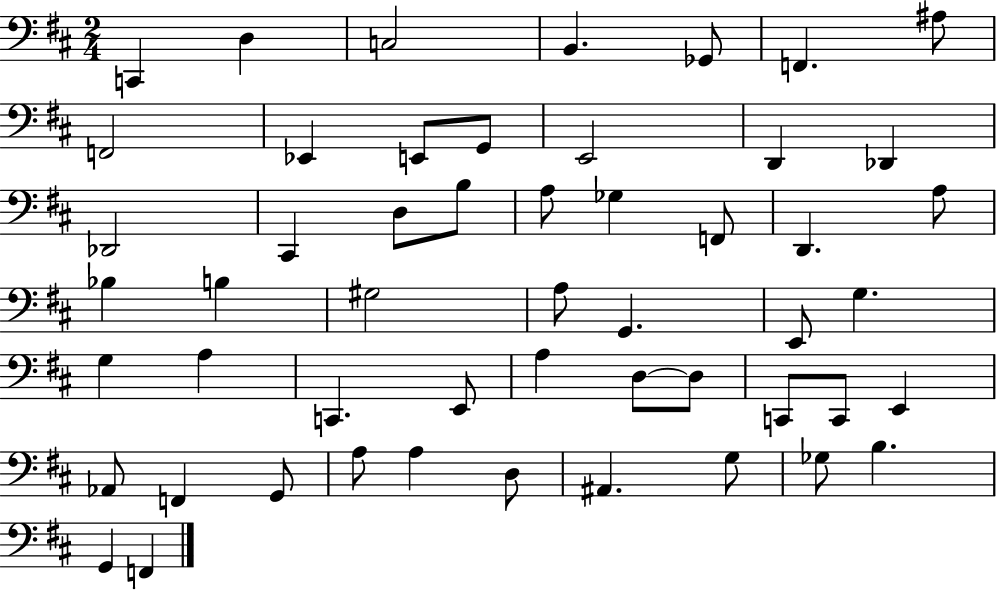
X:1
T:
M:2/4
L:1/8
K:D clef=bass
=C,,2 D,2 | =C,4 | B,,3 _G,, | =F,,3 ^A, |
=F,,4 | _E,,2 =E,, G,, | E,,4 | D,,2 _D,,2 |
_D,,4 | C,,2 D, B, | A, _G,2 =F,, | D,,3 A, |
_B,2 =B,2 | ^G,4 | A, G,,3 | E,, G,3 |
G,2 A,2 | =C,,3 E,, | A,2 D,- D, | =C,, =C,, E,,2 |
_A,, =F,,2 G,, | A, A,2 D, | ^A,,3 G, | _G, B,3 |
G,,2 =F,,2 |]